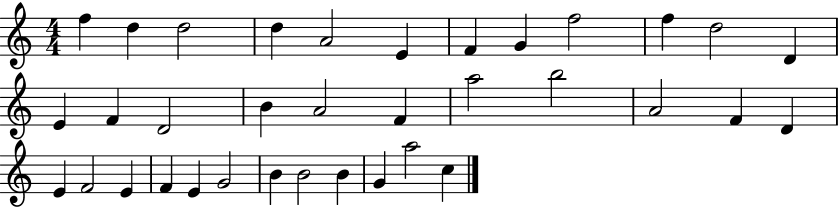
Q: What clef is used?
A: treble